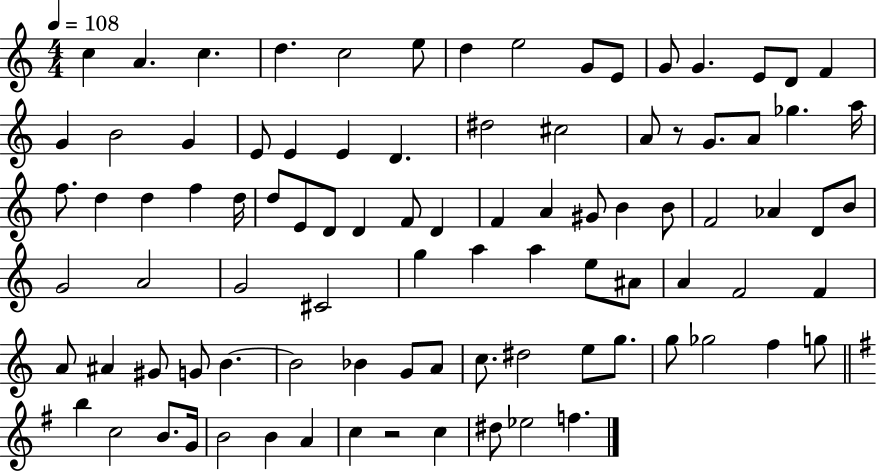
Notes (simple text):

C5/q A4/q. C5/q. D5/q. C5/h E5/e D5/q E5/h G4/e E4/e G4/e G4/q. E4/e D4/e F4/q G4/q B4/h G4/q E4/e E4/q E4/q D4/q. D#5/h C#5/h A4/e R/e G4/e. A4/e Gb5/q. A5/s F5/e. D5/q D5/q F5/q D5/s D5/e E4/e D4/e D4/q F4/e D4/q F4/q A4/q G#4/e B4/q B4/e F4/h Ab4/q D4/e B4/e G4/h A4/h G4/h C#4/h G5/q A5/q A5/q E5/e A#4/e A4/q F4/h F4/q A4/e A#4/q G#4/e G4/e B4/q. B4/h Bb4/q G4/e A4/e C5/e. D#5/h E5/e G5/e. G5/e Gb5/h F5/q G5/e B5/q C5/h B4/e. G4/s B4/h B4/q A4/q C5/q R/h C5/q D#5/e Eb5/h F5/q.